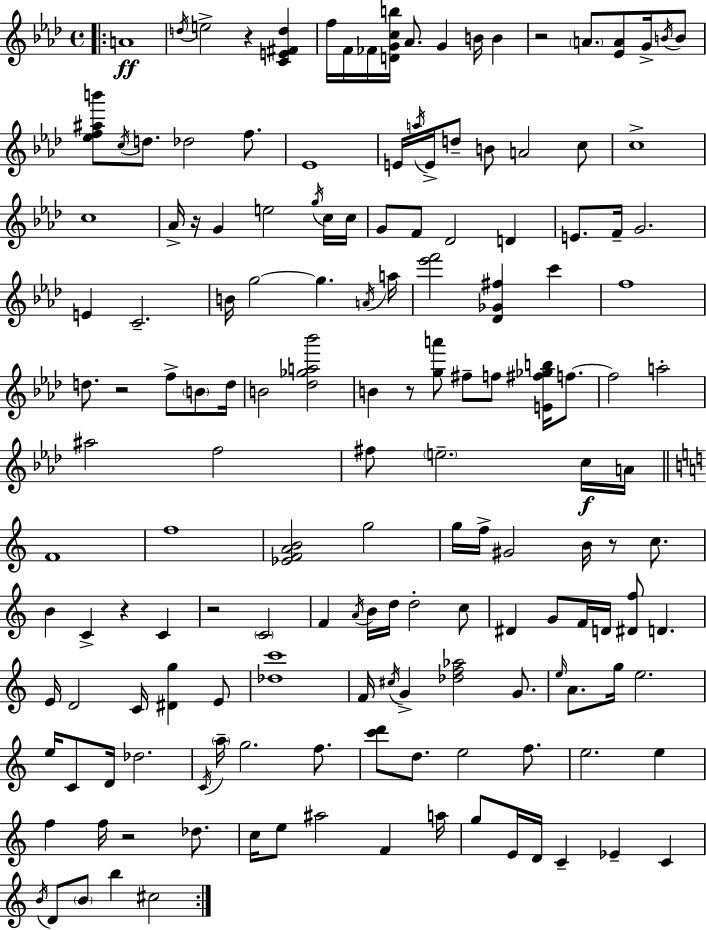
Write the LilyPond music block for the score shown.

{
  \clef treble
  \time 4/4
  \defaultTimeSignature
  \key aes \major
  \repeat volta 2 { \bar ".|:" a'1\ff | \acciaccatura { d''16 } e''2-> r4 <c' e' fis' d''>4 | f''16 f'16 fes'16 <d' g' c'' b''>16 aes'8. g'4 b'16 b'4 | r2 \parenthesize a'8. <ees' a'>8 g'16-> \acciaccatura { b'16 } b'8 | \break <ees'' f'' ais'' b'''>8 \acciaccatura { c''16 } d''8. des''2 f''8. | ees'1 | e'16 \acciaccatura { a''16 } e'16-> d''8-- b'8 a'2 c''8 | c''1-> | \break c''1 | aes'16-> r16 g'4 e''2 \acciaccatura { g''16 } c''16 c''16 | g'8 f'8 des'2 d'4 | e'8. f'16-- g'2. | \break e'4 c'2.-- | b'16 g''2~ g''4. \acciaccatura { a'16 } a''16 | <ees''' f'''>2 <des' ges' fis''>4 c'''4 | f''1 | \break d''8. r2 f''8-> \parenthesize b'8 d''16 | b'2 <des'' ges'' a'' bes'''>2 | b'4 r8 <g'' a'''>8 fis''8-- f''8 <e' fis'' ges'' b''>16 f''8.~ | f''2 a''2-. | \break ais''2 f''2 | fis''8 \parenthesize e''2.-- c''16\f a'16 | \bar "||" \break \key c \major f'1 | f''1 | <ees' f' a' b'>2 g''2 | g''16 f''16-> gis'2 b'16 r8 c''8. | \break b'4 c'4-> r4 c'4 | r2 \parenthesize c'2 | f'4 \acciaccatura { a'16 } b'16 d''16 d''2-. c''8 | dis'4 g'8 f'16 d'16 <dis' f''>8 d'4. | \break e'16 d'2 c'16 <dis' g''>4 e'8 | <des'' c'''>1 | f'16 \acciaccatura { cis''16 } g'4-> <des'' f'' aes''>2 g'8. | \grace { e''16 } a'8. g''16 e''2. | \break e''16 c'8 d'16 des''2. | \acciaccatura { c'16 } \parenthesize a''16-- g''2. f''8. | <c''' d'''>8 d''8. e''2 f''8. | e''2. e''4 | \break f''4 f''16 r2 des''8. | c''16 e''8 ais''2 f'4 a''16 | g''8 e'16 d'16 c'4-- ees'4-- c'4 | \acciaccatura { b'16 } d'8 \parenthesize b'8 b''4 cis''2 | \break }
}